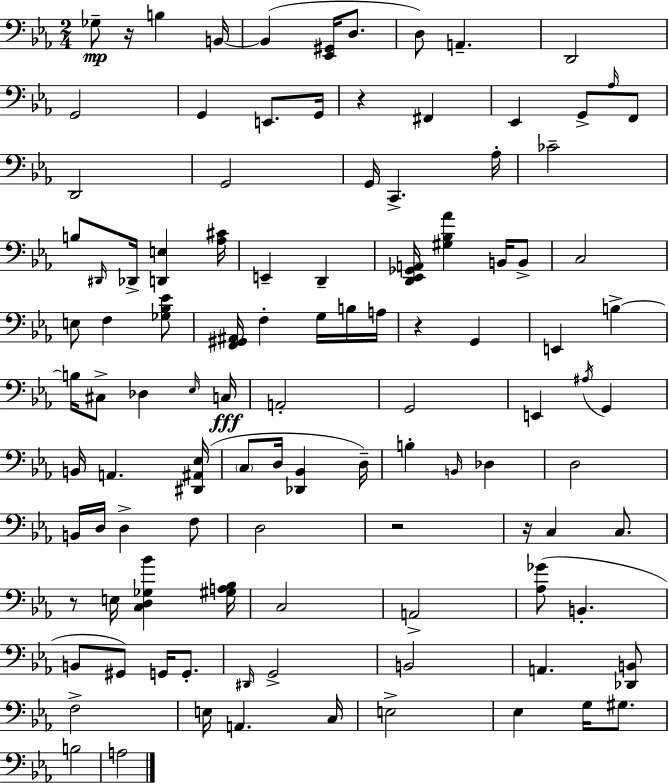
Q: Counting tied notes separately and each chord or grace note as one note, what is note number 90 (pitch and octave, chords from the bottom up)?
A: A2